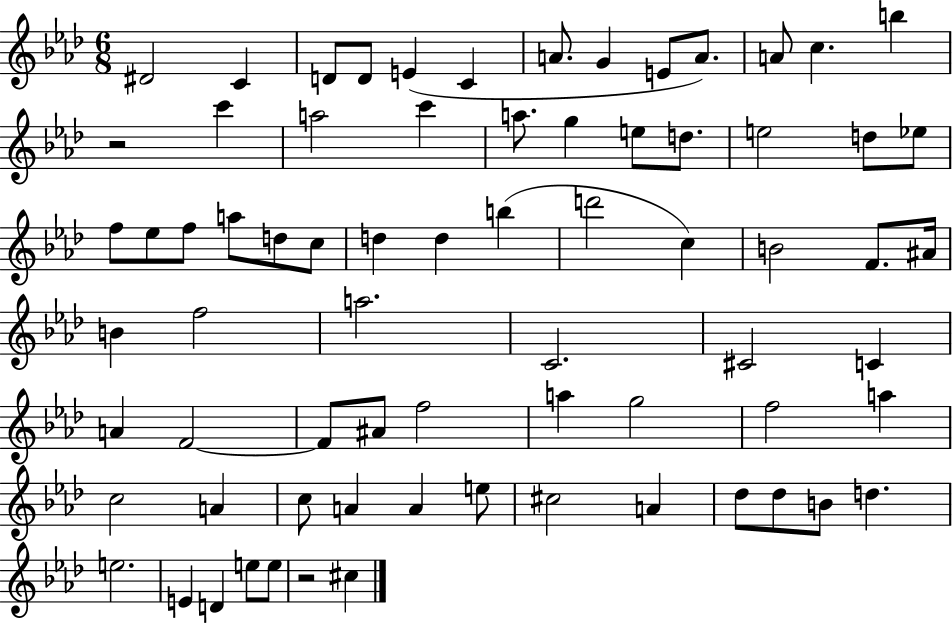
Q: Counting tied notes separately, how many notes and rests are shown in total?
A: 72